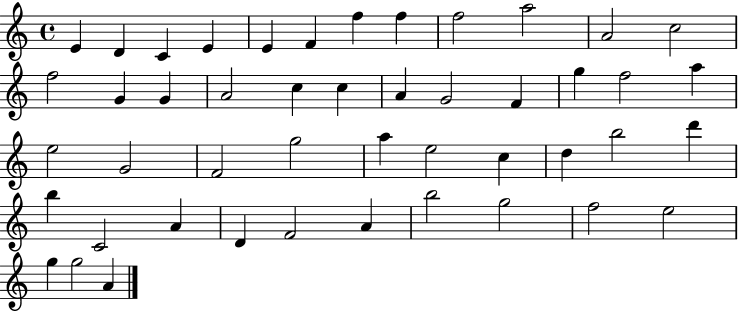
{
  \clef treble
  \time 4/4
  \defaultTimeSignature
  \key c \major
  e'4 d'4 c'4 e'4 | e'4 f'4 f''4 f''4 | f''2 a''2 | a'2 c''2 | \break f''2 g'4 g'4 | a'2 c''4 c''4 | a'4 g'2 f'4 | g''4 f''2 a''4 | \break e''2 g'2 | f'2 g''2 | a''4 e''2 c''4 | d''4 b''2 d'''4 | \break b''4 c'2 a'4 | d'4 f'2 a'4 | b''2 g''2 | f''2 e''2 | \break g''4 g''2 a'4 | \bar "|."
}